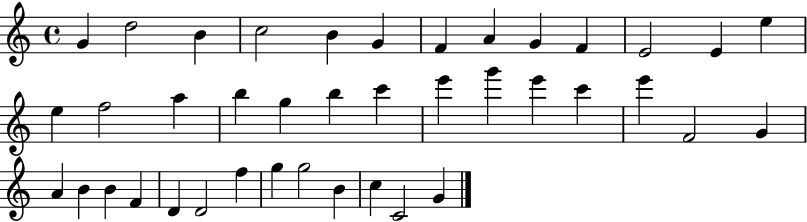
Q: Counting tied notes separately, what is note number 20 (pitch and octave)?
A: C6